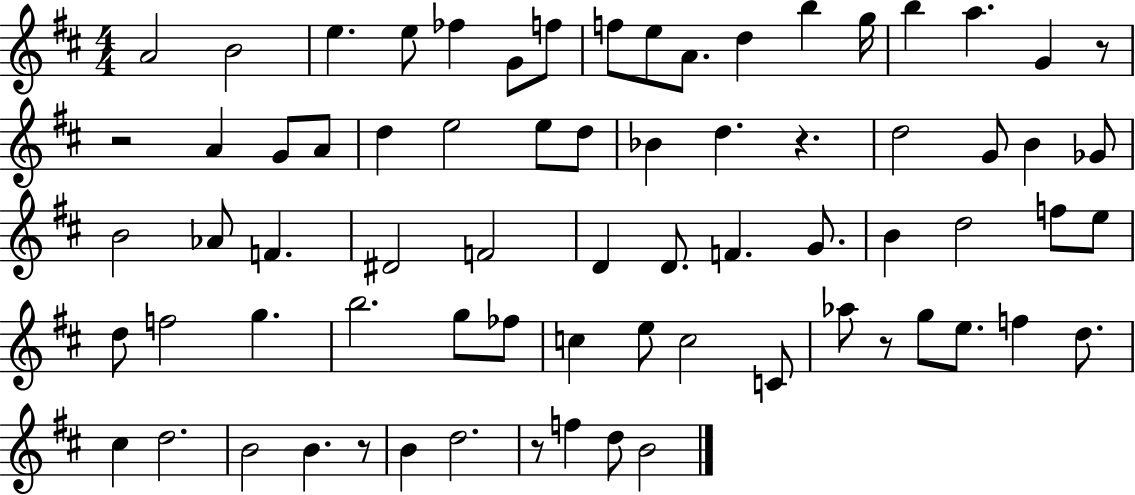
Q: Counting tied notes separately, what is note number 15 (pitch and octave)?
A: A5